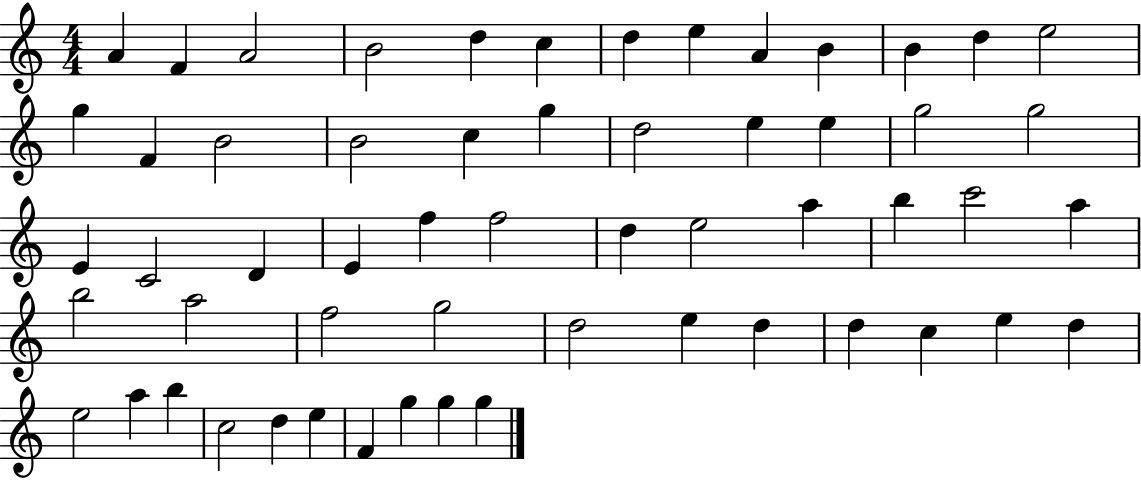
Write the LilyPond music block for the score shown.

{
  \clef treble
  \numericTimeSignature
  \time 4/4
  \key c \major
  a'4 f'4 a'2 | b'2 d''4 c''4 | d''4 e''4 a'4 b'4 | b'4 d''4 e''2 | \break g''4 f'4 b'2 | b'2 c''4 g''4 | d''2 e''4 e''4 | g''2 g''2 | \break e'4 c'2 d'4 | e'4 f''4 f''2 | d''4 e''2 a''4 | b''4 c'''2 a''4 | \break b''2 a''2 | f''2 g''2 | d''2 e''4 d''4 | d''4 c''4 e''4 d''4 | \break e''2 a''4 b''4 | c''2 d''4 e''4 | f'4 g''4 g''4 g''4 | \bar "|."
}